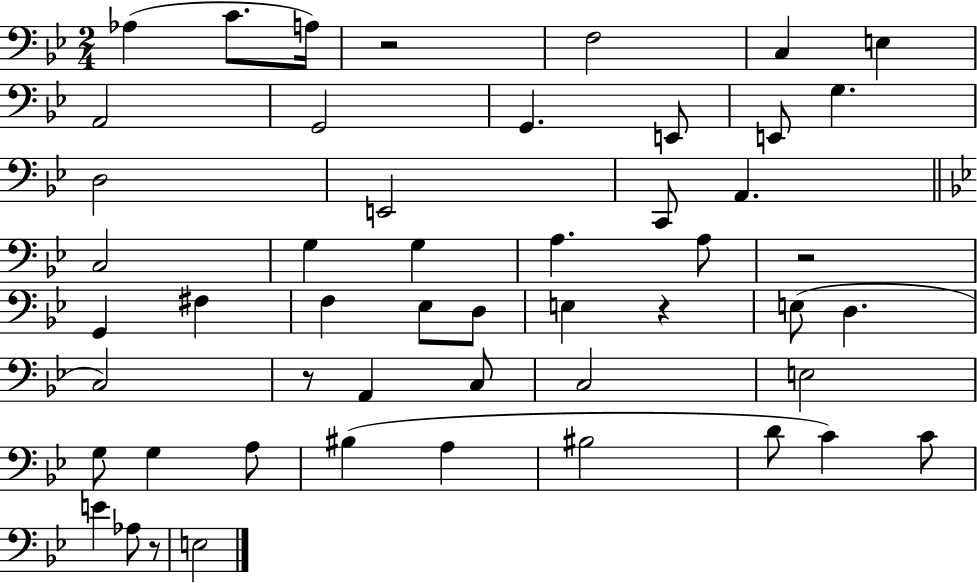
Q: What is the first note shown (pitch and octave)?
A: Ab3